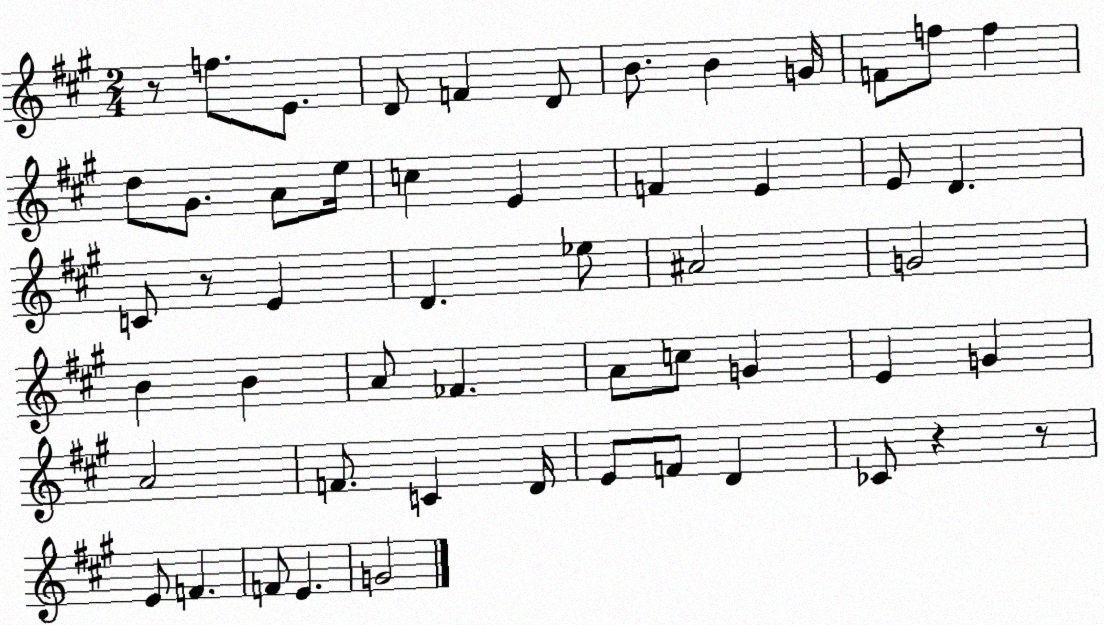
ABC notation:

X:1
T:
M:2/4
L:1/8
K:A
z =f3/2 E3/2 | D =F2 D | B3/2 B2 =G/2 | =F =f =f2 |
d G3/2 A e/2 | =c2 E2 | =F2 E2 | E D3 |
=C z E2 | D3 _e | ^A4 | =G4 |
B2 B2 | A _F3 | A =c =G2 | E2 =G2 |
A4 | =F3/2 =C2 D/2 | E =F D2 | _C z2 z |
E =F3 | =F E3 | =G4 |]